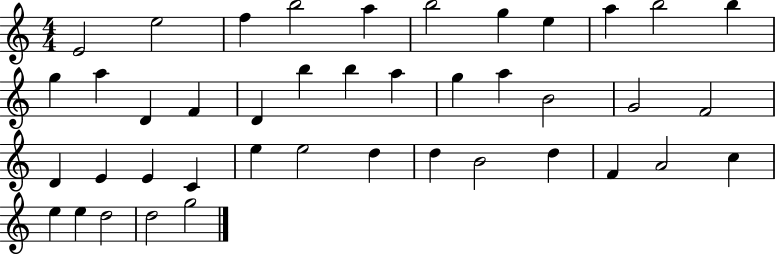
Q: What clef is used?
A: treble